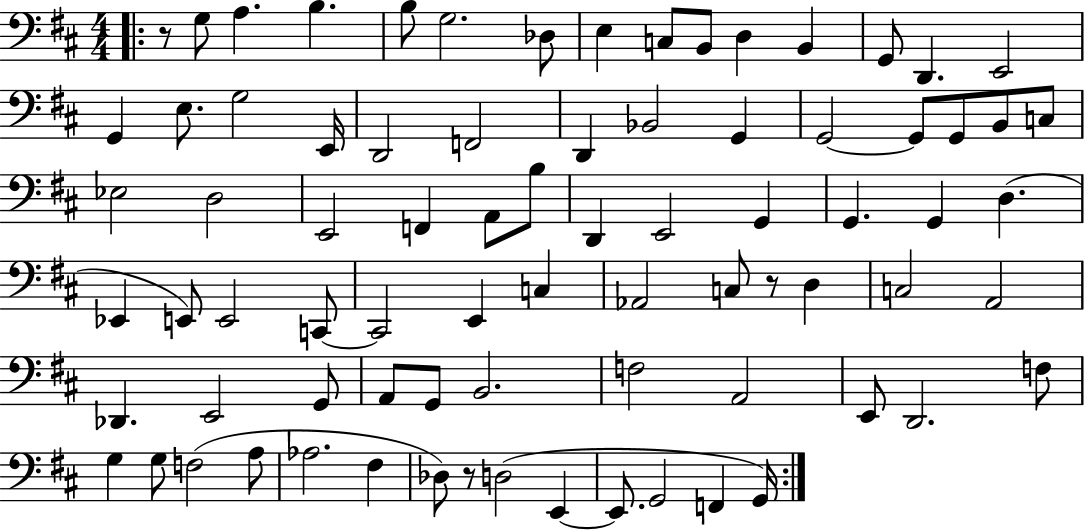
R/e G3/e A3/q. B3/q. B3/e G3/h. Db3/e E3/q C3/e B2/e D3/q B2/q G2/e D2/q. E2/h G2/q E3/e. G3/h E2/s D2/h F2/h D2/q Bb2/h G2/q G2/h G2/e G2/e B2/e C3/e Eb3/h D3/h E2/h F2/q A2/e B3/e D2/q E2/h G2/q G2/q. G2/q D3/q. Eb2/q E2/e E2/h C2/e C2/h E2/q C3/q Ab2/h C3/e R/e D3/q C3/h A2/h Db2/q. E2/h G2/e A2/e G2/e B2/h. F3/h A2/h E2/e D2/h. F3/e G3/q G3/e F3/h A3/e Ab3/h. F#3/q Db3/e R/e D3/h E2/q E2/e. G2/h F2/q G2/s